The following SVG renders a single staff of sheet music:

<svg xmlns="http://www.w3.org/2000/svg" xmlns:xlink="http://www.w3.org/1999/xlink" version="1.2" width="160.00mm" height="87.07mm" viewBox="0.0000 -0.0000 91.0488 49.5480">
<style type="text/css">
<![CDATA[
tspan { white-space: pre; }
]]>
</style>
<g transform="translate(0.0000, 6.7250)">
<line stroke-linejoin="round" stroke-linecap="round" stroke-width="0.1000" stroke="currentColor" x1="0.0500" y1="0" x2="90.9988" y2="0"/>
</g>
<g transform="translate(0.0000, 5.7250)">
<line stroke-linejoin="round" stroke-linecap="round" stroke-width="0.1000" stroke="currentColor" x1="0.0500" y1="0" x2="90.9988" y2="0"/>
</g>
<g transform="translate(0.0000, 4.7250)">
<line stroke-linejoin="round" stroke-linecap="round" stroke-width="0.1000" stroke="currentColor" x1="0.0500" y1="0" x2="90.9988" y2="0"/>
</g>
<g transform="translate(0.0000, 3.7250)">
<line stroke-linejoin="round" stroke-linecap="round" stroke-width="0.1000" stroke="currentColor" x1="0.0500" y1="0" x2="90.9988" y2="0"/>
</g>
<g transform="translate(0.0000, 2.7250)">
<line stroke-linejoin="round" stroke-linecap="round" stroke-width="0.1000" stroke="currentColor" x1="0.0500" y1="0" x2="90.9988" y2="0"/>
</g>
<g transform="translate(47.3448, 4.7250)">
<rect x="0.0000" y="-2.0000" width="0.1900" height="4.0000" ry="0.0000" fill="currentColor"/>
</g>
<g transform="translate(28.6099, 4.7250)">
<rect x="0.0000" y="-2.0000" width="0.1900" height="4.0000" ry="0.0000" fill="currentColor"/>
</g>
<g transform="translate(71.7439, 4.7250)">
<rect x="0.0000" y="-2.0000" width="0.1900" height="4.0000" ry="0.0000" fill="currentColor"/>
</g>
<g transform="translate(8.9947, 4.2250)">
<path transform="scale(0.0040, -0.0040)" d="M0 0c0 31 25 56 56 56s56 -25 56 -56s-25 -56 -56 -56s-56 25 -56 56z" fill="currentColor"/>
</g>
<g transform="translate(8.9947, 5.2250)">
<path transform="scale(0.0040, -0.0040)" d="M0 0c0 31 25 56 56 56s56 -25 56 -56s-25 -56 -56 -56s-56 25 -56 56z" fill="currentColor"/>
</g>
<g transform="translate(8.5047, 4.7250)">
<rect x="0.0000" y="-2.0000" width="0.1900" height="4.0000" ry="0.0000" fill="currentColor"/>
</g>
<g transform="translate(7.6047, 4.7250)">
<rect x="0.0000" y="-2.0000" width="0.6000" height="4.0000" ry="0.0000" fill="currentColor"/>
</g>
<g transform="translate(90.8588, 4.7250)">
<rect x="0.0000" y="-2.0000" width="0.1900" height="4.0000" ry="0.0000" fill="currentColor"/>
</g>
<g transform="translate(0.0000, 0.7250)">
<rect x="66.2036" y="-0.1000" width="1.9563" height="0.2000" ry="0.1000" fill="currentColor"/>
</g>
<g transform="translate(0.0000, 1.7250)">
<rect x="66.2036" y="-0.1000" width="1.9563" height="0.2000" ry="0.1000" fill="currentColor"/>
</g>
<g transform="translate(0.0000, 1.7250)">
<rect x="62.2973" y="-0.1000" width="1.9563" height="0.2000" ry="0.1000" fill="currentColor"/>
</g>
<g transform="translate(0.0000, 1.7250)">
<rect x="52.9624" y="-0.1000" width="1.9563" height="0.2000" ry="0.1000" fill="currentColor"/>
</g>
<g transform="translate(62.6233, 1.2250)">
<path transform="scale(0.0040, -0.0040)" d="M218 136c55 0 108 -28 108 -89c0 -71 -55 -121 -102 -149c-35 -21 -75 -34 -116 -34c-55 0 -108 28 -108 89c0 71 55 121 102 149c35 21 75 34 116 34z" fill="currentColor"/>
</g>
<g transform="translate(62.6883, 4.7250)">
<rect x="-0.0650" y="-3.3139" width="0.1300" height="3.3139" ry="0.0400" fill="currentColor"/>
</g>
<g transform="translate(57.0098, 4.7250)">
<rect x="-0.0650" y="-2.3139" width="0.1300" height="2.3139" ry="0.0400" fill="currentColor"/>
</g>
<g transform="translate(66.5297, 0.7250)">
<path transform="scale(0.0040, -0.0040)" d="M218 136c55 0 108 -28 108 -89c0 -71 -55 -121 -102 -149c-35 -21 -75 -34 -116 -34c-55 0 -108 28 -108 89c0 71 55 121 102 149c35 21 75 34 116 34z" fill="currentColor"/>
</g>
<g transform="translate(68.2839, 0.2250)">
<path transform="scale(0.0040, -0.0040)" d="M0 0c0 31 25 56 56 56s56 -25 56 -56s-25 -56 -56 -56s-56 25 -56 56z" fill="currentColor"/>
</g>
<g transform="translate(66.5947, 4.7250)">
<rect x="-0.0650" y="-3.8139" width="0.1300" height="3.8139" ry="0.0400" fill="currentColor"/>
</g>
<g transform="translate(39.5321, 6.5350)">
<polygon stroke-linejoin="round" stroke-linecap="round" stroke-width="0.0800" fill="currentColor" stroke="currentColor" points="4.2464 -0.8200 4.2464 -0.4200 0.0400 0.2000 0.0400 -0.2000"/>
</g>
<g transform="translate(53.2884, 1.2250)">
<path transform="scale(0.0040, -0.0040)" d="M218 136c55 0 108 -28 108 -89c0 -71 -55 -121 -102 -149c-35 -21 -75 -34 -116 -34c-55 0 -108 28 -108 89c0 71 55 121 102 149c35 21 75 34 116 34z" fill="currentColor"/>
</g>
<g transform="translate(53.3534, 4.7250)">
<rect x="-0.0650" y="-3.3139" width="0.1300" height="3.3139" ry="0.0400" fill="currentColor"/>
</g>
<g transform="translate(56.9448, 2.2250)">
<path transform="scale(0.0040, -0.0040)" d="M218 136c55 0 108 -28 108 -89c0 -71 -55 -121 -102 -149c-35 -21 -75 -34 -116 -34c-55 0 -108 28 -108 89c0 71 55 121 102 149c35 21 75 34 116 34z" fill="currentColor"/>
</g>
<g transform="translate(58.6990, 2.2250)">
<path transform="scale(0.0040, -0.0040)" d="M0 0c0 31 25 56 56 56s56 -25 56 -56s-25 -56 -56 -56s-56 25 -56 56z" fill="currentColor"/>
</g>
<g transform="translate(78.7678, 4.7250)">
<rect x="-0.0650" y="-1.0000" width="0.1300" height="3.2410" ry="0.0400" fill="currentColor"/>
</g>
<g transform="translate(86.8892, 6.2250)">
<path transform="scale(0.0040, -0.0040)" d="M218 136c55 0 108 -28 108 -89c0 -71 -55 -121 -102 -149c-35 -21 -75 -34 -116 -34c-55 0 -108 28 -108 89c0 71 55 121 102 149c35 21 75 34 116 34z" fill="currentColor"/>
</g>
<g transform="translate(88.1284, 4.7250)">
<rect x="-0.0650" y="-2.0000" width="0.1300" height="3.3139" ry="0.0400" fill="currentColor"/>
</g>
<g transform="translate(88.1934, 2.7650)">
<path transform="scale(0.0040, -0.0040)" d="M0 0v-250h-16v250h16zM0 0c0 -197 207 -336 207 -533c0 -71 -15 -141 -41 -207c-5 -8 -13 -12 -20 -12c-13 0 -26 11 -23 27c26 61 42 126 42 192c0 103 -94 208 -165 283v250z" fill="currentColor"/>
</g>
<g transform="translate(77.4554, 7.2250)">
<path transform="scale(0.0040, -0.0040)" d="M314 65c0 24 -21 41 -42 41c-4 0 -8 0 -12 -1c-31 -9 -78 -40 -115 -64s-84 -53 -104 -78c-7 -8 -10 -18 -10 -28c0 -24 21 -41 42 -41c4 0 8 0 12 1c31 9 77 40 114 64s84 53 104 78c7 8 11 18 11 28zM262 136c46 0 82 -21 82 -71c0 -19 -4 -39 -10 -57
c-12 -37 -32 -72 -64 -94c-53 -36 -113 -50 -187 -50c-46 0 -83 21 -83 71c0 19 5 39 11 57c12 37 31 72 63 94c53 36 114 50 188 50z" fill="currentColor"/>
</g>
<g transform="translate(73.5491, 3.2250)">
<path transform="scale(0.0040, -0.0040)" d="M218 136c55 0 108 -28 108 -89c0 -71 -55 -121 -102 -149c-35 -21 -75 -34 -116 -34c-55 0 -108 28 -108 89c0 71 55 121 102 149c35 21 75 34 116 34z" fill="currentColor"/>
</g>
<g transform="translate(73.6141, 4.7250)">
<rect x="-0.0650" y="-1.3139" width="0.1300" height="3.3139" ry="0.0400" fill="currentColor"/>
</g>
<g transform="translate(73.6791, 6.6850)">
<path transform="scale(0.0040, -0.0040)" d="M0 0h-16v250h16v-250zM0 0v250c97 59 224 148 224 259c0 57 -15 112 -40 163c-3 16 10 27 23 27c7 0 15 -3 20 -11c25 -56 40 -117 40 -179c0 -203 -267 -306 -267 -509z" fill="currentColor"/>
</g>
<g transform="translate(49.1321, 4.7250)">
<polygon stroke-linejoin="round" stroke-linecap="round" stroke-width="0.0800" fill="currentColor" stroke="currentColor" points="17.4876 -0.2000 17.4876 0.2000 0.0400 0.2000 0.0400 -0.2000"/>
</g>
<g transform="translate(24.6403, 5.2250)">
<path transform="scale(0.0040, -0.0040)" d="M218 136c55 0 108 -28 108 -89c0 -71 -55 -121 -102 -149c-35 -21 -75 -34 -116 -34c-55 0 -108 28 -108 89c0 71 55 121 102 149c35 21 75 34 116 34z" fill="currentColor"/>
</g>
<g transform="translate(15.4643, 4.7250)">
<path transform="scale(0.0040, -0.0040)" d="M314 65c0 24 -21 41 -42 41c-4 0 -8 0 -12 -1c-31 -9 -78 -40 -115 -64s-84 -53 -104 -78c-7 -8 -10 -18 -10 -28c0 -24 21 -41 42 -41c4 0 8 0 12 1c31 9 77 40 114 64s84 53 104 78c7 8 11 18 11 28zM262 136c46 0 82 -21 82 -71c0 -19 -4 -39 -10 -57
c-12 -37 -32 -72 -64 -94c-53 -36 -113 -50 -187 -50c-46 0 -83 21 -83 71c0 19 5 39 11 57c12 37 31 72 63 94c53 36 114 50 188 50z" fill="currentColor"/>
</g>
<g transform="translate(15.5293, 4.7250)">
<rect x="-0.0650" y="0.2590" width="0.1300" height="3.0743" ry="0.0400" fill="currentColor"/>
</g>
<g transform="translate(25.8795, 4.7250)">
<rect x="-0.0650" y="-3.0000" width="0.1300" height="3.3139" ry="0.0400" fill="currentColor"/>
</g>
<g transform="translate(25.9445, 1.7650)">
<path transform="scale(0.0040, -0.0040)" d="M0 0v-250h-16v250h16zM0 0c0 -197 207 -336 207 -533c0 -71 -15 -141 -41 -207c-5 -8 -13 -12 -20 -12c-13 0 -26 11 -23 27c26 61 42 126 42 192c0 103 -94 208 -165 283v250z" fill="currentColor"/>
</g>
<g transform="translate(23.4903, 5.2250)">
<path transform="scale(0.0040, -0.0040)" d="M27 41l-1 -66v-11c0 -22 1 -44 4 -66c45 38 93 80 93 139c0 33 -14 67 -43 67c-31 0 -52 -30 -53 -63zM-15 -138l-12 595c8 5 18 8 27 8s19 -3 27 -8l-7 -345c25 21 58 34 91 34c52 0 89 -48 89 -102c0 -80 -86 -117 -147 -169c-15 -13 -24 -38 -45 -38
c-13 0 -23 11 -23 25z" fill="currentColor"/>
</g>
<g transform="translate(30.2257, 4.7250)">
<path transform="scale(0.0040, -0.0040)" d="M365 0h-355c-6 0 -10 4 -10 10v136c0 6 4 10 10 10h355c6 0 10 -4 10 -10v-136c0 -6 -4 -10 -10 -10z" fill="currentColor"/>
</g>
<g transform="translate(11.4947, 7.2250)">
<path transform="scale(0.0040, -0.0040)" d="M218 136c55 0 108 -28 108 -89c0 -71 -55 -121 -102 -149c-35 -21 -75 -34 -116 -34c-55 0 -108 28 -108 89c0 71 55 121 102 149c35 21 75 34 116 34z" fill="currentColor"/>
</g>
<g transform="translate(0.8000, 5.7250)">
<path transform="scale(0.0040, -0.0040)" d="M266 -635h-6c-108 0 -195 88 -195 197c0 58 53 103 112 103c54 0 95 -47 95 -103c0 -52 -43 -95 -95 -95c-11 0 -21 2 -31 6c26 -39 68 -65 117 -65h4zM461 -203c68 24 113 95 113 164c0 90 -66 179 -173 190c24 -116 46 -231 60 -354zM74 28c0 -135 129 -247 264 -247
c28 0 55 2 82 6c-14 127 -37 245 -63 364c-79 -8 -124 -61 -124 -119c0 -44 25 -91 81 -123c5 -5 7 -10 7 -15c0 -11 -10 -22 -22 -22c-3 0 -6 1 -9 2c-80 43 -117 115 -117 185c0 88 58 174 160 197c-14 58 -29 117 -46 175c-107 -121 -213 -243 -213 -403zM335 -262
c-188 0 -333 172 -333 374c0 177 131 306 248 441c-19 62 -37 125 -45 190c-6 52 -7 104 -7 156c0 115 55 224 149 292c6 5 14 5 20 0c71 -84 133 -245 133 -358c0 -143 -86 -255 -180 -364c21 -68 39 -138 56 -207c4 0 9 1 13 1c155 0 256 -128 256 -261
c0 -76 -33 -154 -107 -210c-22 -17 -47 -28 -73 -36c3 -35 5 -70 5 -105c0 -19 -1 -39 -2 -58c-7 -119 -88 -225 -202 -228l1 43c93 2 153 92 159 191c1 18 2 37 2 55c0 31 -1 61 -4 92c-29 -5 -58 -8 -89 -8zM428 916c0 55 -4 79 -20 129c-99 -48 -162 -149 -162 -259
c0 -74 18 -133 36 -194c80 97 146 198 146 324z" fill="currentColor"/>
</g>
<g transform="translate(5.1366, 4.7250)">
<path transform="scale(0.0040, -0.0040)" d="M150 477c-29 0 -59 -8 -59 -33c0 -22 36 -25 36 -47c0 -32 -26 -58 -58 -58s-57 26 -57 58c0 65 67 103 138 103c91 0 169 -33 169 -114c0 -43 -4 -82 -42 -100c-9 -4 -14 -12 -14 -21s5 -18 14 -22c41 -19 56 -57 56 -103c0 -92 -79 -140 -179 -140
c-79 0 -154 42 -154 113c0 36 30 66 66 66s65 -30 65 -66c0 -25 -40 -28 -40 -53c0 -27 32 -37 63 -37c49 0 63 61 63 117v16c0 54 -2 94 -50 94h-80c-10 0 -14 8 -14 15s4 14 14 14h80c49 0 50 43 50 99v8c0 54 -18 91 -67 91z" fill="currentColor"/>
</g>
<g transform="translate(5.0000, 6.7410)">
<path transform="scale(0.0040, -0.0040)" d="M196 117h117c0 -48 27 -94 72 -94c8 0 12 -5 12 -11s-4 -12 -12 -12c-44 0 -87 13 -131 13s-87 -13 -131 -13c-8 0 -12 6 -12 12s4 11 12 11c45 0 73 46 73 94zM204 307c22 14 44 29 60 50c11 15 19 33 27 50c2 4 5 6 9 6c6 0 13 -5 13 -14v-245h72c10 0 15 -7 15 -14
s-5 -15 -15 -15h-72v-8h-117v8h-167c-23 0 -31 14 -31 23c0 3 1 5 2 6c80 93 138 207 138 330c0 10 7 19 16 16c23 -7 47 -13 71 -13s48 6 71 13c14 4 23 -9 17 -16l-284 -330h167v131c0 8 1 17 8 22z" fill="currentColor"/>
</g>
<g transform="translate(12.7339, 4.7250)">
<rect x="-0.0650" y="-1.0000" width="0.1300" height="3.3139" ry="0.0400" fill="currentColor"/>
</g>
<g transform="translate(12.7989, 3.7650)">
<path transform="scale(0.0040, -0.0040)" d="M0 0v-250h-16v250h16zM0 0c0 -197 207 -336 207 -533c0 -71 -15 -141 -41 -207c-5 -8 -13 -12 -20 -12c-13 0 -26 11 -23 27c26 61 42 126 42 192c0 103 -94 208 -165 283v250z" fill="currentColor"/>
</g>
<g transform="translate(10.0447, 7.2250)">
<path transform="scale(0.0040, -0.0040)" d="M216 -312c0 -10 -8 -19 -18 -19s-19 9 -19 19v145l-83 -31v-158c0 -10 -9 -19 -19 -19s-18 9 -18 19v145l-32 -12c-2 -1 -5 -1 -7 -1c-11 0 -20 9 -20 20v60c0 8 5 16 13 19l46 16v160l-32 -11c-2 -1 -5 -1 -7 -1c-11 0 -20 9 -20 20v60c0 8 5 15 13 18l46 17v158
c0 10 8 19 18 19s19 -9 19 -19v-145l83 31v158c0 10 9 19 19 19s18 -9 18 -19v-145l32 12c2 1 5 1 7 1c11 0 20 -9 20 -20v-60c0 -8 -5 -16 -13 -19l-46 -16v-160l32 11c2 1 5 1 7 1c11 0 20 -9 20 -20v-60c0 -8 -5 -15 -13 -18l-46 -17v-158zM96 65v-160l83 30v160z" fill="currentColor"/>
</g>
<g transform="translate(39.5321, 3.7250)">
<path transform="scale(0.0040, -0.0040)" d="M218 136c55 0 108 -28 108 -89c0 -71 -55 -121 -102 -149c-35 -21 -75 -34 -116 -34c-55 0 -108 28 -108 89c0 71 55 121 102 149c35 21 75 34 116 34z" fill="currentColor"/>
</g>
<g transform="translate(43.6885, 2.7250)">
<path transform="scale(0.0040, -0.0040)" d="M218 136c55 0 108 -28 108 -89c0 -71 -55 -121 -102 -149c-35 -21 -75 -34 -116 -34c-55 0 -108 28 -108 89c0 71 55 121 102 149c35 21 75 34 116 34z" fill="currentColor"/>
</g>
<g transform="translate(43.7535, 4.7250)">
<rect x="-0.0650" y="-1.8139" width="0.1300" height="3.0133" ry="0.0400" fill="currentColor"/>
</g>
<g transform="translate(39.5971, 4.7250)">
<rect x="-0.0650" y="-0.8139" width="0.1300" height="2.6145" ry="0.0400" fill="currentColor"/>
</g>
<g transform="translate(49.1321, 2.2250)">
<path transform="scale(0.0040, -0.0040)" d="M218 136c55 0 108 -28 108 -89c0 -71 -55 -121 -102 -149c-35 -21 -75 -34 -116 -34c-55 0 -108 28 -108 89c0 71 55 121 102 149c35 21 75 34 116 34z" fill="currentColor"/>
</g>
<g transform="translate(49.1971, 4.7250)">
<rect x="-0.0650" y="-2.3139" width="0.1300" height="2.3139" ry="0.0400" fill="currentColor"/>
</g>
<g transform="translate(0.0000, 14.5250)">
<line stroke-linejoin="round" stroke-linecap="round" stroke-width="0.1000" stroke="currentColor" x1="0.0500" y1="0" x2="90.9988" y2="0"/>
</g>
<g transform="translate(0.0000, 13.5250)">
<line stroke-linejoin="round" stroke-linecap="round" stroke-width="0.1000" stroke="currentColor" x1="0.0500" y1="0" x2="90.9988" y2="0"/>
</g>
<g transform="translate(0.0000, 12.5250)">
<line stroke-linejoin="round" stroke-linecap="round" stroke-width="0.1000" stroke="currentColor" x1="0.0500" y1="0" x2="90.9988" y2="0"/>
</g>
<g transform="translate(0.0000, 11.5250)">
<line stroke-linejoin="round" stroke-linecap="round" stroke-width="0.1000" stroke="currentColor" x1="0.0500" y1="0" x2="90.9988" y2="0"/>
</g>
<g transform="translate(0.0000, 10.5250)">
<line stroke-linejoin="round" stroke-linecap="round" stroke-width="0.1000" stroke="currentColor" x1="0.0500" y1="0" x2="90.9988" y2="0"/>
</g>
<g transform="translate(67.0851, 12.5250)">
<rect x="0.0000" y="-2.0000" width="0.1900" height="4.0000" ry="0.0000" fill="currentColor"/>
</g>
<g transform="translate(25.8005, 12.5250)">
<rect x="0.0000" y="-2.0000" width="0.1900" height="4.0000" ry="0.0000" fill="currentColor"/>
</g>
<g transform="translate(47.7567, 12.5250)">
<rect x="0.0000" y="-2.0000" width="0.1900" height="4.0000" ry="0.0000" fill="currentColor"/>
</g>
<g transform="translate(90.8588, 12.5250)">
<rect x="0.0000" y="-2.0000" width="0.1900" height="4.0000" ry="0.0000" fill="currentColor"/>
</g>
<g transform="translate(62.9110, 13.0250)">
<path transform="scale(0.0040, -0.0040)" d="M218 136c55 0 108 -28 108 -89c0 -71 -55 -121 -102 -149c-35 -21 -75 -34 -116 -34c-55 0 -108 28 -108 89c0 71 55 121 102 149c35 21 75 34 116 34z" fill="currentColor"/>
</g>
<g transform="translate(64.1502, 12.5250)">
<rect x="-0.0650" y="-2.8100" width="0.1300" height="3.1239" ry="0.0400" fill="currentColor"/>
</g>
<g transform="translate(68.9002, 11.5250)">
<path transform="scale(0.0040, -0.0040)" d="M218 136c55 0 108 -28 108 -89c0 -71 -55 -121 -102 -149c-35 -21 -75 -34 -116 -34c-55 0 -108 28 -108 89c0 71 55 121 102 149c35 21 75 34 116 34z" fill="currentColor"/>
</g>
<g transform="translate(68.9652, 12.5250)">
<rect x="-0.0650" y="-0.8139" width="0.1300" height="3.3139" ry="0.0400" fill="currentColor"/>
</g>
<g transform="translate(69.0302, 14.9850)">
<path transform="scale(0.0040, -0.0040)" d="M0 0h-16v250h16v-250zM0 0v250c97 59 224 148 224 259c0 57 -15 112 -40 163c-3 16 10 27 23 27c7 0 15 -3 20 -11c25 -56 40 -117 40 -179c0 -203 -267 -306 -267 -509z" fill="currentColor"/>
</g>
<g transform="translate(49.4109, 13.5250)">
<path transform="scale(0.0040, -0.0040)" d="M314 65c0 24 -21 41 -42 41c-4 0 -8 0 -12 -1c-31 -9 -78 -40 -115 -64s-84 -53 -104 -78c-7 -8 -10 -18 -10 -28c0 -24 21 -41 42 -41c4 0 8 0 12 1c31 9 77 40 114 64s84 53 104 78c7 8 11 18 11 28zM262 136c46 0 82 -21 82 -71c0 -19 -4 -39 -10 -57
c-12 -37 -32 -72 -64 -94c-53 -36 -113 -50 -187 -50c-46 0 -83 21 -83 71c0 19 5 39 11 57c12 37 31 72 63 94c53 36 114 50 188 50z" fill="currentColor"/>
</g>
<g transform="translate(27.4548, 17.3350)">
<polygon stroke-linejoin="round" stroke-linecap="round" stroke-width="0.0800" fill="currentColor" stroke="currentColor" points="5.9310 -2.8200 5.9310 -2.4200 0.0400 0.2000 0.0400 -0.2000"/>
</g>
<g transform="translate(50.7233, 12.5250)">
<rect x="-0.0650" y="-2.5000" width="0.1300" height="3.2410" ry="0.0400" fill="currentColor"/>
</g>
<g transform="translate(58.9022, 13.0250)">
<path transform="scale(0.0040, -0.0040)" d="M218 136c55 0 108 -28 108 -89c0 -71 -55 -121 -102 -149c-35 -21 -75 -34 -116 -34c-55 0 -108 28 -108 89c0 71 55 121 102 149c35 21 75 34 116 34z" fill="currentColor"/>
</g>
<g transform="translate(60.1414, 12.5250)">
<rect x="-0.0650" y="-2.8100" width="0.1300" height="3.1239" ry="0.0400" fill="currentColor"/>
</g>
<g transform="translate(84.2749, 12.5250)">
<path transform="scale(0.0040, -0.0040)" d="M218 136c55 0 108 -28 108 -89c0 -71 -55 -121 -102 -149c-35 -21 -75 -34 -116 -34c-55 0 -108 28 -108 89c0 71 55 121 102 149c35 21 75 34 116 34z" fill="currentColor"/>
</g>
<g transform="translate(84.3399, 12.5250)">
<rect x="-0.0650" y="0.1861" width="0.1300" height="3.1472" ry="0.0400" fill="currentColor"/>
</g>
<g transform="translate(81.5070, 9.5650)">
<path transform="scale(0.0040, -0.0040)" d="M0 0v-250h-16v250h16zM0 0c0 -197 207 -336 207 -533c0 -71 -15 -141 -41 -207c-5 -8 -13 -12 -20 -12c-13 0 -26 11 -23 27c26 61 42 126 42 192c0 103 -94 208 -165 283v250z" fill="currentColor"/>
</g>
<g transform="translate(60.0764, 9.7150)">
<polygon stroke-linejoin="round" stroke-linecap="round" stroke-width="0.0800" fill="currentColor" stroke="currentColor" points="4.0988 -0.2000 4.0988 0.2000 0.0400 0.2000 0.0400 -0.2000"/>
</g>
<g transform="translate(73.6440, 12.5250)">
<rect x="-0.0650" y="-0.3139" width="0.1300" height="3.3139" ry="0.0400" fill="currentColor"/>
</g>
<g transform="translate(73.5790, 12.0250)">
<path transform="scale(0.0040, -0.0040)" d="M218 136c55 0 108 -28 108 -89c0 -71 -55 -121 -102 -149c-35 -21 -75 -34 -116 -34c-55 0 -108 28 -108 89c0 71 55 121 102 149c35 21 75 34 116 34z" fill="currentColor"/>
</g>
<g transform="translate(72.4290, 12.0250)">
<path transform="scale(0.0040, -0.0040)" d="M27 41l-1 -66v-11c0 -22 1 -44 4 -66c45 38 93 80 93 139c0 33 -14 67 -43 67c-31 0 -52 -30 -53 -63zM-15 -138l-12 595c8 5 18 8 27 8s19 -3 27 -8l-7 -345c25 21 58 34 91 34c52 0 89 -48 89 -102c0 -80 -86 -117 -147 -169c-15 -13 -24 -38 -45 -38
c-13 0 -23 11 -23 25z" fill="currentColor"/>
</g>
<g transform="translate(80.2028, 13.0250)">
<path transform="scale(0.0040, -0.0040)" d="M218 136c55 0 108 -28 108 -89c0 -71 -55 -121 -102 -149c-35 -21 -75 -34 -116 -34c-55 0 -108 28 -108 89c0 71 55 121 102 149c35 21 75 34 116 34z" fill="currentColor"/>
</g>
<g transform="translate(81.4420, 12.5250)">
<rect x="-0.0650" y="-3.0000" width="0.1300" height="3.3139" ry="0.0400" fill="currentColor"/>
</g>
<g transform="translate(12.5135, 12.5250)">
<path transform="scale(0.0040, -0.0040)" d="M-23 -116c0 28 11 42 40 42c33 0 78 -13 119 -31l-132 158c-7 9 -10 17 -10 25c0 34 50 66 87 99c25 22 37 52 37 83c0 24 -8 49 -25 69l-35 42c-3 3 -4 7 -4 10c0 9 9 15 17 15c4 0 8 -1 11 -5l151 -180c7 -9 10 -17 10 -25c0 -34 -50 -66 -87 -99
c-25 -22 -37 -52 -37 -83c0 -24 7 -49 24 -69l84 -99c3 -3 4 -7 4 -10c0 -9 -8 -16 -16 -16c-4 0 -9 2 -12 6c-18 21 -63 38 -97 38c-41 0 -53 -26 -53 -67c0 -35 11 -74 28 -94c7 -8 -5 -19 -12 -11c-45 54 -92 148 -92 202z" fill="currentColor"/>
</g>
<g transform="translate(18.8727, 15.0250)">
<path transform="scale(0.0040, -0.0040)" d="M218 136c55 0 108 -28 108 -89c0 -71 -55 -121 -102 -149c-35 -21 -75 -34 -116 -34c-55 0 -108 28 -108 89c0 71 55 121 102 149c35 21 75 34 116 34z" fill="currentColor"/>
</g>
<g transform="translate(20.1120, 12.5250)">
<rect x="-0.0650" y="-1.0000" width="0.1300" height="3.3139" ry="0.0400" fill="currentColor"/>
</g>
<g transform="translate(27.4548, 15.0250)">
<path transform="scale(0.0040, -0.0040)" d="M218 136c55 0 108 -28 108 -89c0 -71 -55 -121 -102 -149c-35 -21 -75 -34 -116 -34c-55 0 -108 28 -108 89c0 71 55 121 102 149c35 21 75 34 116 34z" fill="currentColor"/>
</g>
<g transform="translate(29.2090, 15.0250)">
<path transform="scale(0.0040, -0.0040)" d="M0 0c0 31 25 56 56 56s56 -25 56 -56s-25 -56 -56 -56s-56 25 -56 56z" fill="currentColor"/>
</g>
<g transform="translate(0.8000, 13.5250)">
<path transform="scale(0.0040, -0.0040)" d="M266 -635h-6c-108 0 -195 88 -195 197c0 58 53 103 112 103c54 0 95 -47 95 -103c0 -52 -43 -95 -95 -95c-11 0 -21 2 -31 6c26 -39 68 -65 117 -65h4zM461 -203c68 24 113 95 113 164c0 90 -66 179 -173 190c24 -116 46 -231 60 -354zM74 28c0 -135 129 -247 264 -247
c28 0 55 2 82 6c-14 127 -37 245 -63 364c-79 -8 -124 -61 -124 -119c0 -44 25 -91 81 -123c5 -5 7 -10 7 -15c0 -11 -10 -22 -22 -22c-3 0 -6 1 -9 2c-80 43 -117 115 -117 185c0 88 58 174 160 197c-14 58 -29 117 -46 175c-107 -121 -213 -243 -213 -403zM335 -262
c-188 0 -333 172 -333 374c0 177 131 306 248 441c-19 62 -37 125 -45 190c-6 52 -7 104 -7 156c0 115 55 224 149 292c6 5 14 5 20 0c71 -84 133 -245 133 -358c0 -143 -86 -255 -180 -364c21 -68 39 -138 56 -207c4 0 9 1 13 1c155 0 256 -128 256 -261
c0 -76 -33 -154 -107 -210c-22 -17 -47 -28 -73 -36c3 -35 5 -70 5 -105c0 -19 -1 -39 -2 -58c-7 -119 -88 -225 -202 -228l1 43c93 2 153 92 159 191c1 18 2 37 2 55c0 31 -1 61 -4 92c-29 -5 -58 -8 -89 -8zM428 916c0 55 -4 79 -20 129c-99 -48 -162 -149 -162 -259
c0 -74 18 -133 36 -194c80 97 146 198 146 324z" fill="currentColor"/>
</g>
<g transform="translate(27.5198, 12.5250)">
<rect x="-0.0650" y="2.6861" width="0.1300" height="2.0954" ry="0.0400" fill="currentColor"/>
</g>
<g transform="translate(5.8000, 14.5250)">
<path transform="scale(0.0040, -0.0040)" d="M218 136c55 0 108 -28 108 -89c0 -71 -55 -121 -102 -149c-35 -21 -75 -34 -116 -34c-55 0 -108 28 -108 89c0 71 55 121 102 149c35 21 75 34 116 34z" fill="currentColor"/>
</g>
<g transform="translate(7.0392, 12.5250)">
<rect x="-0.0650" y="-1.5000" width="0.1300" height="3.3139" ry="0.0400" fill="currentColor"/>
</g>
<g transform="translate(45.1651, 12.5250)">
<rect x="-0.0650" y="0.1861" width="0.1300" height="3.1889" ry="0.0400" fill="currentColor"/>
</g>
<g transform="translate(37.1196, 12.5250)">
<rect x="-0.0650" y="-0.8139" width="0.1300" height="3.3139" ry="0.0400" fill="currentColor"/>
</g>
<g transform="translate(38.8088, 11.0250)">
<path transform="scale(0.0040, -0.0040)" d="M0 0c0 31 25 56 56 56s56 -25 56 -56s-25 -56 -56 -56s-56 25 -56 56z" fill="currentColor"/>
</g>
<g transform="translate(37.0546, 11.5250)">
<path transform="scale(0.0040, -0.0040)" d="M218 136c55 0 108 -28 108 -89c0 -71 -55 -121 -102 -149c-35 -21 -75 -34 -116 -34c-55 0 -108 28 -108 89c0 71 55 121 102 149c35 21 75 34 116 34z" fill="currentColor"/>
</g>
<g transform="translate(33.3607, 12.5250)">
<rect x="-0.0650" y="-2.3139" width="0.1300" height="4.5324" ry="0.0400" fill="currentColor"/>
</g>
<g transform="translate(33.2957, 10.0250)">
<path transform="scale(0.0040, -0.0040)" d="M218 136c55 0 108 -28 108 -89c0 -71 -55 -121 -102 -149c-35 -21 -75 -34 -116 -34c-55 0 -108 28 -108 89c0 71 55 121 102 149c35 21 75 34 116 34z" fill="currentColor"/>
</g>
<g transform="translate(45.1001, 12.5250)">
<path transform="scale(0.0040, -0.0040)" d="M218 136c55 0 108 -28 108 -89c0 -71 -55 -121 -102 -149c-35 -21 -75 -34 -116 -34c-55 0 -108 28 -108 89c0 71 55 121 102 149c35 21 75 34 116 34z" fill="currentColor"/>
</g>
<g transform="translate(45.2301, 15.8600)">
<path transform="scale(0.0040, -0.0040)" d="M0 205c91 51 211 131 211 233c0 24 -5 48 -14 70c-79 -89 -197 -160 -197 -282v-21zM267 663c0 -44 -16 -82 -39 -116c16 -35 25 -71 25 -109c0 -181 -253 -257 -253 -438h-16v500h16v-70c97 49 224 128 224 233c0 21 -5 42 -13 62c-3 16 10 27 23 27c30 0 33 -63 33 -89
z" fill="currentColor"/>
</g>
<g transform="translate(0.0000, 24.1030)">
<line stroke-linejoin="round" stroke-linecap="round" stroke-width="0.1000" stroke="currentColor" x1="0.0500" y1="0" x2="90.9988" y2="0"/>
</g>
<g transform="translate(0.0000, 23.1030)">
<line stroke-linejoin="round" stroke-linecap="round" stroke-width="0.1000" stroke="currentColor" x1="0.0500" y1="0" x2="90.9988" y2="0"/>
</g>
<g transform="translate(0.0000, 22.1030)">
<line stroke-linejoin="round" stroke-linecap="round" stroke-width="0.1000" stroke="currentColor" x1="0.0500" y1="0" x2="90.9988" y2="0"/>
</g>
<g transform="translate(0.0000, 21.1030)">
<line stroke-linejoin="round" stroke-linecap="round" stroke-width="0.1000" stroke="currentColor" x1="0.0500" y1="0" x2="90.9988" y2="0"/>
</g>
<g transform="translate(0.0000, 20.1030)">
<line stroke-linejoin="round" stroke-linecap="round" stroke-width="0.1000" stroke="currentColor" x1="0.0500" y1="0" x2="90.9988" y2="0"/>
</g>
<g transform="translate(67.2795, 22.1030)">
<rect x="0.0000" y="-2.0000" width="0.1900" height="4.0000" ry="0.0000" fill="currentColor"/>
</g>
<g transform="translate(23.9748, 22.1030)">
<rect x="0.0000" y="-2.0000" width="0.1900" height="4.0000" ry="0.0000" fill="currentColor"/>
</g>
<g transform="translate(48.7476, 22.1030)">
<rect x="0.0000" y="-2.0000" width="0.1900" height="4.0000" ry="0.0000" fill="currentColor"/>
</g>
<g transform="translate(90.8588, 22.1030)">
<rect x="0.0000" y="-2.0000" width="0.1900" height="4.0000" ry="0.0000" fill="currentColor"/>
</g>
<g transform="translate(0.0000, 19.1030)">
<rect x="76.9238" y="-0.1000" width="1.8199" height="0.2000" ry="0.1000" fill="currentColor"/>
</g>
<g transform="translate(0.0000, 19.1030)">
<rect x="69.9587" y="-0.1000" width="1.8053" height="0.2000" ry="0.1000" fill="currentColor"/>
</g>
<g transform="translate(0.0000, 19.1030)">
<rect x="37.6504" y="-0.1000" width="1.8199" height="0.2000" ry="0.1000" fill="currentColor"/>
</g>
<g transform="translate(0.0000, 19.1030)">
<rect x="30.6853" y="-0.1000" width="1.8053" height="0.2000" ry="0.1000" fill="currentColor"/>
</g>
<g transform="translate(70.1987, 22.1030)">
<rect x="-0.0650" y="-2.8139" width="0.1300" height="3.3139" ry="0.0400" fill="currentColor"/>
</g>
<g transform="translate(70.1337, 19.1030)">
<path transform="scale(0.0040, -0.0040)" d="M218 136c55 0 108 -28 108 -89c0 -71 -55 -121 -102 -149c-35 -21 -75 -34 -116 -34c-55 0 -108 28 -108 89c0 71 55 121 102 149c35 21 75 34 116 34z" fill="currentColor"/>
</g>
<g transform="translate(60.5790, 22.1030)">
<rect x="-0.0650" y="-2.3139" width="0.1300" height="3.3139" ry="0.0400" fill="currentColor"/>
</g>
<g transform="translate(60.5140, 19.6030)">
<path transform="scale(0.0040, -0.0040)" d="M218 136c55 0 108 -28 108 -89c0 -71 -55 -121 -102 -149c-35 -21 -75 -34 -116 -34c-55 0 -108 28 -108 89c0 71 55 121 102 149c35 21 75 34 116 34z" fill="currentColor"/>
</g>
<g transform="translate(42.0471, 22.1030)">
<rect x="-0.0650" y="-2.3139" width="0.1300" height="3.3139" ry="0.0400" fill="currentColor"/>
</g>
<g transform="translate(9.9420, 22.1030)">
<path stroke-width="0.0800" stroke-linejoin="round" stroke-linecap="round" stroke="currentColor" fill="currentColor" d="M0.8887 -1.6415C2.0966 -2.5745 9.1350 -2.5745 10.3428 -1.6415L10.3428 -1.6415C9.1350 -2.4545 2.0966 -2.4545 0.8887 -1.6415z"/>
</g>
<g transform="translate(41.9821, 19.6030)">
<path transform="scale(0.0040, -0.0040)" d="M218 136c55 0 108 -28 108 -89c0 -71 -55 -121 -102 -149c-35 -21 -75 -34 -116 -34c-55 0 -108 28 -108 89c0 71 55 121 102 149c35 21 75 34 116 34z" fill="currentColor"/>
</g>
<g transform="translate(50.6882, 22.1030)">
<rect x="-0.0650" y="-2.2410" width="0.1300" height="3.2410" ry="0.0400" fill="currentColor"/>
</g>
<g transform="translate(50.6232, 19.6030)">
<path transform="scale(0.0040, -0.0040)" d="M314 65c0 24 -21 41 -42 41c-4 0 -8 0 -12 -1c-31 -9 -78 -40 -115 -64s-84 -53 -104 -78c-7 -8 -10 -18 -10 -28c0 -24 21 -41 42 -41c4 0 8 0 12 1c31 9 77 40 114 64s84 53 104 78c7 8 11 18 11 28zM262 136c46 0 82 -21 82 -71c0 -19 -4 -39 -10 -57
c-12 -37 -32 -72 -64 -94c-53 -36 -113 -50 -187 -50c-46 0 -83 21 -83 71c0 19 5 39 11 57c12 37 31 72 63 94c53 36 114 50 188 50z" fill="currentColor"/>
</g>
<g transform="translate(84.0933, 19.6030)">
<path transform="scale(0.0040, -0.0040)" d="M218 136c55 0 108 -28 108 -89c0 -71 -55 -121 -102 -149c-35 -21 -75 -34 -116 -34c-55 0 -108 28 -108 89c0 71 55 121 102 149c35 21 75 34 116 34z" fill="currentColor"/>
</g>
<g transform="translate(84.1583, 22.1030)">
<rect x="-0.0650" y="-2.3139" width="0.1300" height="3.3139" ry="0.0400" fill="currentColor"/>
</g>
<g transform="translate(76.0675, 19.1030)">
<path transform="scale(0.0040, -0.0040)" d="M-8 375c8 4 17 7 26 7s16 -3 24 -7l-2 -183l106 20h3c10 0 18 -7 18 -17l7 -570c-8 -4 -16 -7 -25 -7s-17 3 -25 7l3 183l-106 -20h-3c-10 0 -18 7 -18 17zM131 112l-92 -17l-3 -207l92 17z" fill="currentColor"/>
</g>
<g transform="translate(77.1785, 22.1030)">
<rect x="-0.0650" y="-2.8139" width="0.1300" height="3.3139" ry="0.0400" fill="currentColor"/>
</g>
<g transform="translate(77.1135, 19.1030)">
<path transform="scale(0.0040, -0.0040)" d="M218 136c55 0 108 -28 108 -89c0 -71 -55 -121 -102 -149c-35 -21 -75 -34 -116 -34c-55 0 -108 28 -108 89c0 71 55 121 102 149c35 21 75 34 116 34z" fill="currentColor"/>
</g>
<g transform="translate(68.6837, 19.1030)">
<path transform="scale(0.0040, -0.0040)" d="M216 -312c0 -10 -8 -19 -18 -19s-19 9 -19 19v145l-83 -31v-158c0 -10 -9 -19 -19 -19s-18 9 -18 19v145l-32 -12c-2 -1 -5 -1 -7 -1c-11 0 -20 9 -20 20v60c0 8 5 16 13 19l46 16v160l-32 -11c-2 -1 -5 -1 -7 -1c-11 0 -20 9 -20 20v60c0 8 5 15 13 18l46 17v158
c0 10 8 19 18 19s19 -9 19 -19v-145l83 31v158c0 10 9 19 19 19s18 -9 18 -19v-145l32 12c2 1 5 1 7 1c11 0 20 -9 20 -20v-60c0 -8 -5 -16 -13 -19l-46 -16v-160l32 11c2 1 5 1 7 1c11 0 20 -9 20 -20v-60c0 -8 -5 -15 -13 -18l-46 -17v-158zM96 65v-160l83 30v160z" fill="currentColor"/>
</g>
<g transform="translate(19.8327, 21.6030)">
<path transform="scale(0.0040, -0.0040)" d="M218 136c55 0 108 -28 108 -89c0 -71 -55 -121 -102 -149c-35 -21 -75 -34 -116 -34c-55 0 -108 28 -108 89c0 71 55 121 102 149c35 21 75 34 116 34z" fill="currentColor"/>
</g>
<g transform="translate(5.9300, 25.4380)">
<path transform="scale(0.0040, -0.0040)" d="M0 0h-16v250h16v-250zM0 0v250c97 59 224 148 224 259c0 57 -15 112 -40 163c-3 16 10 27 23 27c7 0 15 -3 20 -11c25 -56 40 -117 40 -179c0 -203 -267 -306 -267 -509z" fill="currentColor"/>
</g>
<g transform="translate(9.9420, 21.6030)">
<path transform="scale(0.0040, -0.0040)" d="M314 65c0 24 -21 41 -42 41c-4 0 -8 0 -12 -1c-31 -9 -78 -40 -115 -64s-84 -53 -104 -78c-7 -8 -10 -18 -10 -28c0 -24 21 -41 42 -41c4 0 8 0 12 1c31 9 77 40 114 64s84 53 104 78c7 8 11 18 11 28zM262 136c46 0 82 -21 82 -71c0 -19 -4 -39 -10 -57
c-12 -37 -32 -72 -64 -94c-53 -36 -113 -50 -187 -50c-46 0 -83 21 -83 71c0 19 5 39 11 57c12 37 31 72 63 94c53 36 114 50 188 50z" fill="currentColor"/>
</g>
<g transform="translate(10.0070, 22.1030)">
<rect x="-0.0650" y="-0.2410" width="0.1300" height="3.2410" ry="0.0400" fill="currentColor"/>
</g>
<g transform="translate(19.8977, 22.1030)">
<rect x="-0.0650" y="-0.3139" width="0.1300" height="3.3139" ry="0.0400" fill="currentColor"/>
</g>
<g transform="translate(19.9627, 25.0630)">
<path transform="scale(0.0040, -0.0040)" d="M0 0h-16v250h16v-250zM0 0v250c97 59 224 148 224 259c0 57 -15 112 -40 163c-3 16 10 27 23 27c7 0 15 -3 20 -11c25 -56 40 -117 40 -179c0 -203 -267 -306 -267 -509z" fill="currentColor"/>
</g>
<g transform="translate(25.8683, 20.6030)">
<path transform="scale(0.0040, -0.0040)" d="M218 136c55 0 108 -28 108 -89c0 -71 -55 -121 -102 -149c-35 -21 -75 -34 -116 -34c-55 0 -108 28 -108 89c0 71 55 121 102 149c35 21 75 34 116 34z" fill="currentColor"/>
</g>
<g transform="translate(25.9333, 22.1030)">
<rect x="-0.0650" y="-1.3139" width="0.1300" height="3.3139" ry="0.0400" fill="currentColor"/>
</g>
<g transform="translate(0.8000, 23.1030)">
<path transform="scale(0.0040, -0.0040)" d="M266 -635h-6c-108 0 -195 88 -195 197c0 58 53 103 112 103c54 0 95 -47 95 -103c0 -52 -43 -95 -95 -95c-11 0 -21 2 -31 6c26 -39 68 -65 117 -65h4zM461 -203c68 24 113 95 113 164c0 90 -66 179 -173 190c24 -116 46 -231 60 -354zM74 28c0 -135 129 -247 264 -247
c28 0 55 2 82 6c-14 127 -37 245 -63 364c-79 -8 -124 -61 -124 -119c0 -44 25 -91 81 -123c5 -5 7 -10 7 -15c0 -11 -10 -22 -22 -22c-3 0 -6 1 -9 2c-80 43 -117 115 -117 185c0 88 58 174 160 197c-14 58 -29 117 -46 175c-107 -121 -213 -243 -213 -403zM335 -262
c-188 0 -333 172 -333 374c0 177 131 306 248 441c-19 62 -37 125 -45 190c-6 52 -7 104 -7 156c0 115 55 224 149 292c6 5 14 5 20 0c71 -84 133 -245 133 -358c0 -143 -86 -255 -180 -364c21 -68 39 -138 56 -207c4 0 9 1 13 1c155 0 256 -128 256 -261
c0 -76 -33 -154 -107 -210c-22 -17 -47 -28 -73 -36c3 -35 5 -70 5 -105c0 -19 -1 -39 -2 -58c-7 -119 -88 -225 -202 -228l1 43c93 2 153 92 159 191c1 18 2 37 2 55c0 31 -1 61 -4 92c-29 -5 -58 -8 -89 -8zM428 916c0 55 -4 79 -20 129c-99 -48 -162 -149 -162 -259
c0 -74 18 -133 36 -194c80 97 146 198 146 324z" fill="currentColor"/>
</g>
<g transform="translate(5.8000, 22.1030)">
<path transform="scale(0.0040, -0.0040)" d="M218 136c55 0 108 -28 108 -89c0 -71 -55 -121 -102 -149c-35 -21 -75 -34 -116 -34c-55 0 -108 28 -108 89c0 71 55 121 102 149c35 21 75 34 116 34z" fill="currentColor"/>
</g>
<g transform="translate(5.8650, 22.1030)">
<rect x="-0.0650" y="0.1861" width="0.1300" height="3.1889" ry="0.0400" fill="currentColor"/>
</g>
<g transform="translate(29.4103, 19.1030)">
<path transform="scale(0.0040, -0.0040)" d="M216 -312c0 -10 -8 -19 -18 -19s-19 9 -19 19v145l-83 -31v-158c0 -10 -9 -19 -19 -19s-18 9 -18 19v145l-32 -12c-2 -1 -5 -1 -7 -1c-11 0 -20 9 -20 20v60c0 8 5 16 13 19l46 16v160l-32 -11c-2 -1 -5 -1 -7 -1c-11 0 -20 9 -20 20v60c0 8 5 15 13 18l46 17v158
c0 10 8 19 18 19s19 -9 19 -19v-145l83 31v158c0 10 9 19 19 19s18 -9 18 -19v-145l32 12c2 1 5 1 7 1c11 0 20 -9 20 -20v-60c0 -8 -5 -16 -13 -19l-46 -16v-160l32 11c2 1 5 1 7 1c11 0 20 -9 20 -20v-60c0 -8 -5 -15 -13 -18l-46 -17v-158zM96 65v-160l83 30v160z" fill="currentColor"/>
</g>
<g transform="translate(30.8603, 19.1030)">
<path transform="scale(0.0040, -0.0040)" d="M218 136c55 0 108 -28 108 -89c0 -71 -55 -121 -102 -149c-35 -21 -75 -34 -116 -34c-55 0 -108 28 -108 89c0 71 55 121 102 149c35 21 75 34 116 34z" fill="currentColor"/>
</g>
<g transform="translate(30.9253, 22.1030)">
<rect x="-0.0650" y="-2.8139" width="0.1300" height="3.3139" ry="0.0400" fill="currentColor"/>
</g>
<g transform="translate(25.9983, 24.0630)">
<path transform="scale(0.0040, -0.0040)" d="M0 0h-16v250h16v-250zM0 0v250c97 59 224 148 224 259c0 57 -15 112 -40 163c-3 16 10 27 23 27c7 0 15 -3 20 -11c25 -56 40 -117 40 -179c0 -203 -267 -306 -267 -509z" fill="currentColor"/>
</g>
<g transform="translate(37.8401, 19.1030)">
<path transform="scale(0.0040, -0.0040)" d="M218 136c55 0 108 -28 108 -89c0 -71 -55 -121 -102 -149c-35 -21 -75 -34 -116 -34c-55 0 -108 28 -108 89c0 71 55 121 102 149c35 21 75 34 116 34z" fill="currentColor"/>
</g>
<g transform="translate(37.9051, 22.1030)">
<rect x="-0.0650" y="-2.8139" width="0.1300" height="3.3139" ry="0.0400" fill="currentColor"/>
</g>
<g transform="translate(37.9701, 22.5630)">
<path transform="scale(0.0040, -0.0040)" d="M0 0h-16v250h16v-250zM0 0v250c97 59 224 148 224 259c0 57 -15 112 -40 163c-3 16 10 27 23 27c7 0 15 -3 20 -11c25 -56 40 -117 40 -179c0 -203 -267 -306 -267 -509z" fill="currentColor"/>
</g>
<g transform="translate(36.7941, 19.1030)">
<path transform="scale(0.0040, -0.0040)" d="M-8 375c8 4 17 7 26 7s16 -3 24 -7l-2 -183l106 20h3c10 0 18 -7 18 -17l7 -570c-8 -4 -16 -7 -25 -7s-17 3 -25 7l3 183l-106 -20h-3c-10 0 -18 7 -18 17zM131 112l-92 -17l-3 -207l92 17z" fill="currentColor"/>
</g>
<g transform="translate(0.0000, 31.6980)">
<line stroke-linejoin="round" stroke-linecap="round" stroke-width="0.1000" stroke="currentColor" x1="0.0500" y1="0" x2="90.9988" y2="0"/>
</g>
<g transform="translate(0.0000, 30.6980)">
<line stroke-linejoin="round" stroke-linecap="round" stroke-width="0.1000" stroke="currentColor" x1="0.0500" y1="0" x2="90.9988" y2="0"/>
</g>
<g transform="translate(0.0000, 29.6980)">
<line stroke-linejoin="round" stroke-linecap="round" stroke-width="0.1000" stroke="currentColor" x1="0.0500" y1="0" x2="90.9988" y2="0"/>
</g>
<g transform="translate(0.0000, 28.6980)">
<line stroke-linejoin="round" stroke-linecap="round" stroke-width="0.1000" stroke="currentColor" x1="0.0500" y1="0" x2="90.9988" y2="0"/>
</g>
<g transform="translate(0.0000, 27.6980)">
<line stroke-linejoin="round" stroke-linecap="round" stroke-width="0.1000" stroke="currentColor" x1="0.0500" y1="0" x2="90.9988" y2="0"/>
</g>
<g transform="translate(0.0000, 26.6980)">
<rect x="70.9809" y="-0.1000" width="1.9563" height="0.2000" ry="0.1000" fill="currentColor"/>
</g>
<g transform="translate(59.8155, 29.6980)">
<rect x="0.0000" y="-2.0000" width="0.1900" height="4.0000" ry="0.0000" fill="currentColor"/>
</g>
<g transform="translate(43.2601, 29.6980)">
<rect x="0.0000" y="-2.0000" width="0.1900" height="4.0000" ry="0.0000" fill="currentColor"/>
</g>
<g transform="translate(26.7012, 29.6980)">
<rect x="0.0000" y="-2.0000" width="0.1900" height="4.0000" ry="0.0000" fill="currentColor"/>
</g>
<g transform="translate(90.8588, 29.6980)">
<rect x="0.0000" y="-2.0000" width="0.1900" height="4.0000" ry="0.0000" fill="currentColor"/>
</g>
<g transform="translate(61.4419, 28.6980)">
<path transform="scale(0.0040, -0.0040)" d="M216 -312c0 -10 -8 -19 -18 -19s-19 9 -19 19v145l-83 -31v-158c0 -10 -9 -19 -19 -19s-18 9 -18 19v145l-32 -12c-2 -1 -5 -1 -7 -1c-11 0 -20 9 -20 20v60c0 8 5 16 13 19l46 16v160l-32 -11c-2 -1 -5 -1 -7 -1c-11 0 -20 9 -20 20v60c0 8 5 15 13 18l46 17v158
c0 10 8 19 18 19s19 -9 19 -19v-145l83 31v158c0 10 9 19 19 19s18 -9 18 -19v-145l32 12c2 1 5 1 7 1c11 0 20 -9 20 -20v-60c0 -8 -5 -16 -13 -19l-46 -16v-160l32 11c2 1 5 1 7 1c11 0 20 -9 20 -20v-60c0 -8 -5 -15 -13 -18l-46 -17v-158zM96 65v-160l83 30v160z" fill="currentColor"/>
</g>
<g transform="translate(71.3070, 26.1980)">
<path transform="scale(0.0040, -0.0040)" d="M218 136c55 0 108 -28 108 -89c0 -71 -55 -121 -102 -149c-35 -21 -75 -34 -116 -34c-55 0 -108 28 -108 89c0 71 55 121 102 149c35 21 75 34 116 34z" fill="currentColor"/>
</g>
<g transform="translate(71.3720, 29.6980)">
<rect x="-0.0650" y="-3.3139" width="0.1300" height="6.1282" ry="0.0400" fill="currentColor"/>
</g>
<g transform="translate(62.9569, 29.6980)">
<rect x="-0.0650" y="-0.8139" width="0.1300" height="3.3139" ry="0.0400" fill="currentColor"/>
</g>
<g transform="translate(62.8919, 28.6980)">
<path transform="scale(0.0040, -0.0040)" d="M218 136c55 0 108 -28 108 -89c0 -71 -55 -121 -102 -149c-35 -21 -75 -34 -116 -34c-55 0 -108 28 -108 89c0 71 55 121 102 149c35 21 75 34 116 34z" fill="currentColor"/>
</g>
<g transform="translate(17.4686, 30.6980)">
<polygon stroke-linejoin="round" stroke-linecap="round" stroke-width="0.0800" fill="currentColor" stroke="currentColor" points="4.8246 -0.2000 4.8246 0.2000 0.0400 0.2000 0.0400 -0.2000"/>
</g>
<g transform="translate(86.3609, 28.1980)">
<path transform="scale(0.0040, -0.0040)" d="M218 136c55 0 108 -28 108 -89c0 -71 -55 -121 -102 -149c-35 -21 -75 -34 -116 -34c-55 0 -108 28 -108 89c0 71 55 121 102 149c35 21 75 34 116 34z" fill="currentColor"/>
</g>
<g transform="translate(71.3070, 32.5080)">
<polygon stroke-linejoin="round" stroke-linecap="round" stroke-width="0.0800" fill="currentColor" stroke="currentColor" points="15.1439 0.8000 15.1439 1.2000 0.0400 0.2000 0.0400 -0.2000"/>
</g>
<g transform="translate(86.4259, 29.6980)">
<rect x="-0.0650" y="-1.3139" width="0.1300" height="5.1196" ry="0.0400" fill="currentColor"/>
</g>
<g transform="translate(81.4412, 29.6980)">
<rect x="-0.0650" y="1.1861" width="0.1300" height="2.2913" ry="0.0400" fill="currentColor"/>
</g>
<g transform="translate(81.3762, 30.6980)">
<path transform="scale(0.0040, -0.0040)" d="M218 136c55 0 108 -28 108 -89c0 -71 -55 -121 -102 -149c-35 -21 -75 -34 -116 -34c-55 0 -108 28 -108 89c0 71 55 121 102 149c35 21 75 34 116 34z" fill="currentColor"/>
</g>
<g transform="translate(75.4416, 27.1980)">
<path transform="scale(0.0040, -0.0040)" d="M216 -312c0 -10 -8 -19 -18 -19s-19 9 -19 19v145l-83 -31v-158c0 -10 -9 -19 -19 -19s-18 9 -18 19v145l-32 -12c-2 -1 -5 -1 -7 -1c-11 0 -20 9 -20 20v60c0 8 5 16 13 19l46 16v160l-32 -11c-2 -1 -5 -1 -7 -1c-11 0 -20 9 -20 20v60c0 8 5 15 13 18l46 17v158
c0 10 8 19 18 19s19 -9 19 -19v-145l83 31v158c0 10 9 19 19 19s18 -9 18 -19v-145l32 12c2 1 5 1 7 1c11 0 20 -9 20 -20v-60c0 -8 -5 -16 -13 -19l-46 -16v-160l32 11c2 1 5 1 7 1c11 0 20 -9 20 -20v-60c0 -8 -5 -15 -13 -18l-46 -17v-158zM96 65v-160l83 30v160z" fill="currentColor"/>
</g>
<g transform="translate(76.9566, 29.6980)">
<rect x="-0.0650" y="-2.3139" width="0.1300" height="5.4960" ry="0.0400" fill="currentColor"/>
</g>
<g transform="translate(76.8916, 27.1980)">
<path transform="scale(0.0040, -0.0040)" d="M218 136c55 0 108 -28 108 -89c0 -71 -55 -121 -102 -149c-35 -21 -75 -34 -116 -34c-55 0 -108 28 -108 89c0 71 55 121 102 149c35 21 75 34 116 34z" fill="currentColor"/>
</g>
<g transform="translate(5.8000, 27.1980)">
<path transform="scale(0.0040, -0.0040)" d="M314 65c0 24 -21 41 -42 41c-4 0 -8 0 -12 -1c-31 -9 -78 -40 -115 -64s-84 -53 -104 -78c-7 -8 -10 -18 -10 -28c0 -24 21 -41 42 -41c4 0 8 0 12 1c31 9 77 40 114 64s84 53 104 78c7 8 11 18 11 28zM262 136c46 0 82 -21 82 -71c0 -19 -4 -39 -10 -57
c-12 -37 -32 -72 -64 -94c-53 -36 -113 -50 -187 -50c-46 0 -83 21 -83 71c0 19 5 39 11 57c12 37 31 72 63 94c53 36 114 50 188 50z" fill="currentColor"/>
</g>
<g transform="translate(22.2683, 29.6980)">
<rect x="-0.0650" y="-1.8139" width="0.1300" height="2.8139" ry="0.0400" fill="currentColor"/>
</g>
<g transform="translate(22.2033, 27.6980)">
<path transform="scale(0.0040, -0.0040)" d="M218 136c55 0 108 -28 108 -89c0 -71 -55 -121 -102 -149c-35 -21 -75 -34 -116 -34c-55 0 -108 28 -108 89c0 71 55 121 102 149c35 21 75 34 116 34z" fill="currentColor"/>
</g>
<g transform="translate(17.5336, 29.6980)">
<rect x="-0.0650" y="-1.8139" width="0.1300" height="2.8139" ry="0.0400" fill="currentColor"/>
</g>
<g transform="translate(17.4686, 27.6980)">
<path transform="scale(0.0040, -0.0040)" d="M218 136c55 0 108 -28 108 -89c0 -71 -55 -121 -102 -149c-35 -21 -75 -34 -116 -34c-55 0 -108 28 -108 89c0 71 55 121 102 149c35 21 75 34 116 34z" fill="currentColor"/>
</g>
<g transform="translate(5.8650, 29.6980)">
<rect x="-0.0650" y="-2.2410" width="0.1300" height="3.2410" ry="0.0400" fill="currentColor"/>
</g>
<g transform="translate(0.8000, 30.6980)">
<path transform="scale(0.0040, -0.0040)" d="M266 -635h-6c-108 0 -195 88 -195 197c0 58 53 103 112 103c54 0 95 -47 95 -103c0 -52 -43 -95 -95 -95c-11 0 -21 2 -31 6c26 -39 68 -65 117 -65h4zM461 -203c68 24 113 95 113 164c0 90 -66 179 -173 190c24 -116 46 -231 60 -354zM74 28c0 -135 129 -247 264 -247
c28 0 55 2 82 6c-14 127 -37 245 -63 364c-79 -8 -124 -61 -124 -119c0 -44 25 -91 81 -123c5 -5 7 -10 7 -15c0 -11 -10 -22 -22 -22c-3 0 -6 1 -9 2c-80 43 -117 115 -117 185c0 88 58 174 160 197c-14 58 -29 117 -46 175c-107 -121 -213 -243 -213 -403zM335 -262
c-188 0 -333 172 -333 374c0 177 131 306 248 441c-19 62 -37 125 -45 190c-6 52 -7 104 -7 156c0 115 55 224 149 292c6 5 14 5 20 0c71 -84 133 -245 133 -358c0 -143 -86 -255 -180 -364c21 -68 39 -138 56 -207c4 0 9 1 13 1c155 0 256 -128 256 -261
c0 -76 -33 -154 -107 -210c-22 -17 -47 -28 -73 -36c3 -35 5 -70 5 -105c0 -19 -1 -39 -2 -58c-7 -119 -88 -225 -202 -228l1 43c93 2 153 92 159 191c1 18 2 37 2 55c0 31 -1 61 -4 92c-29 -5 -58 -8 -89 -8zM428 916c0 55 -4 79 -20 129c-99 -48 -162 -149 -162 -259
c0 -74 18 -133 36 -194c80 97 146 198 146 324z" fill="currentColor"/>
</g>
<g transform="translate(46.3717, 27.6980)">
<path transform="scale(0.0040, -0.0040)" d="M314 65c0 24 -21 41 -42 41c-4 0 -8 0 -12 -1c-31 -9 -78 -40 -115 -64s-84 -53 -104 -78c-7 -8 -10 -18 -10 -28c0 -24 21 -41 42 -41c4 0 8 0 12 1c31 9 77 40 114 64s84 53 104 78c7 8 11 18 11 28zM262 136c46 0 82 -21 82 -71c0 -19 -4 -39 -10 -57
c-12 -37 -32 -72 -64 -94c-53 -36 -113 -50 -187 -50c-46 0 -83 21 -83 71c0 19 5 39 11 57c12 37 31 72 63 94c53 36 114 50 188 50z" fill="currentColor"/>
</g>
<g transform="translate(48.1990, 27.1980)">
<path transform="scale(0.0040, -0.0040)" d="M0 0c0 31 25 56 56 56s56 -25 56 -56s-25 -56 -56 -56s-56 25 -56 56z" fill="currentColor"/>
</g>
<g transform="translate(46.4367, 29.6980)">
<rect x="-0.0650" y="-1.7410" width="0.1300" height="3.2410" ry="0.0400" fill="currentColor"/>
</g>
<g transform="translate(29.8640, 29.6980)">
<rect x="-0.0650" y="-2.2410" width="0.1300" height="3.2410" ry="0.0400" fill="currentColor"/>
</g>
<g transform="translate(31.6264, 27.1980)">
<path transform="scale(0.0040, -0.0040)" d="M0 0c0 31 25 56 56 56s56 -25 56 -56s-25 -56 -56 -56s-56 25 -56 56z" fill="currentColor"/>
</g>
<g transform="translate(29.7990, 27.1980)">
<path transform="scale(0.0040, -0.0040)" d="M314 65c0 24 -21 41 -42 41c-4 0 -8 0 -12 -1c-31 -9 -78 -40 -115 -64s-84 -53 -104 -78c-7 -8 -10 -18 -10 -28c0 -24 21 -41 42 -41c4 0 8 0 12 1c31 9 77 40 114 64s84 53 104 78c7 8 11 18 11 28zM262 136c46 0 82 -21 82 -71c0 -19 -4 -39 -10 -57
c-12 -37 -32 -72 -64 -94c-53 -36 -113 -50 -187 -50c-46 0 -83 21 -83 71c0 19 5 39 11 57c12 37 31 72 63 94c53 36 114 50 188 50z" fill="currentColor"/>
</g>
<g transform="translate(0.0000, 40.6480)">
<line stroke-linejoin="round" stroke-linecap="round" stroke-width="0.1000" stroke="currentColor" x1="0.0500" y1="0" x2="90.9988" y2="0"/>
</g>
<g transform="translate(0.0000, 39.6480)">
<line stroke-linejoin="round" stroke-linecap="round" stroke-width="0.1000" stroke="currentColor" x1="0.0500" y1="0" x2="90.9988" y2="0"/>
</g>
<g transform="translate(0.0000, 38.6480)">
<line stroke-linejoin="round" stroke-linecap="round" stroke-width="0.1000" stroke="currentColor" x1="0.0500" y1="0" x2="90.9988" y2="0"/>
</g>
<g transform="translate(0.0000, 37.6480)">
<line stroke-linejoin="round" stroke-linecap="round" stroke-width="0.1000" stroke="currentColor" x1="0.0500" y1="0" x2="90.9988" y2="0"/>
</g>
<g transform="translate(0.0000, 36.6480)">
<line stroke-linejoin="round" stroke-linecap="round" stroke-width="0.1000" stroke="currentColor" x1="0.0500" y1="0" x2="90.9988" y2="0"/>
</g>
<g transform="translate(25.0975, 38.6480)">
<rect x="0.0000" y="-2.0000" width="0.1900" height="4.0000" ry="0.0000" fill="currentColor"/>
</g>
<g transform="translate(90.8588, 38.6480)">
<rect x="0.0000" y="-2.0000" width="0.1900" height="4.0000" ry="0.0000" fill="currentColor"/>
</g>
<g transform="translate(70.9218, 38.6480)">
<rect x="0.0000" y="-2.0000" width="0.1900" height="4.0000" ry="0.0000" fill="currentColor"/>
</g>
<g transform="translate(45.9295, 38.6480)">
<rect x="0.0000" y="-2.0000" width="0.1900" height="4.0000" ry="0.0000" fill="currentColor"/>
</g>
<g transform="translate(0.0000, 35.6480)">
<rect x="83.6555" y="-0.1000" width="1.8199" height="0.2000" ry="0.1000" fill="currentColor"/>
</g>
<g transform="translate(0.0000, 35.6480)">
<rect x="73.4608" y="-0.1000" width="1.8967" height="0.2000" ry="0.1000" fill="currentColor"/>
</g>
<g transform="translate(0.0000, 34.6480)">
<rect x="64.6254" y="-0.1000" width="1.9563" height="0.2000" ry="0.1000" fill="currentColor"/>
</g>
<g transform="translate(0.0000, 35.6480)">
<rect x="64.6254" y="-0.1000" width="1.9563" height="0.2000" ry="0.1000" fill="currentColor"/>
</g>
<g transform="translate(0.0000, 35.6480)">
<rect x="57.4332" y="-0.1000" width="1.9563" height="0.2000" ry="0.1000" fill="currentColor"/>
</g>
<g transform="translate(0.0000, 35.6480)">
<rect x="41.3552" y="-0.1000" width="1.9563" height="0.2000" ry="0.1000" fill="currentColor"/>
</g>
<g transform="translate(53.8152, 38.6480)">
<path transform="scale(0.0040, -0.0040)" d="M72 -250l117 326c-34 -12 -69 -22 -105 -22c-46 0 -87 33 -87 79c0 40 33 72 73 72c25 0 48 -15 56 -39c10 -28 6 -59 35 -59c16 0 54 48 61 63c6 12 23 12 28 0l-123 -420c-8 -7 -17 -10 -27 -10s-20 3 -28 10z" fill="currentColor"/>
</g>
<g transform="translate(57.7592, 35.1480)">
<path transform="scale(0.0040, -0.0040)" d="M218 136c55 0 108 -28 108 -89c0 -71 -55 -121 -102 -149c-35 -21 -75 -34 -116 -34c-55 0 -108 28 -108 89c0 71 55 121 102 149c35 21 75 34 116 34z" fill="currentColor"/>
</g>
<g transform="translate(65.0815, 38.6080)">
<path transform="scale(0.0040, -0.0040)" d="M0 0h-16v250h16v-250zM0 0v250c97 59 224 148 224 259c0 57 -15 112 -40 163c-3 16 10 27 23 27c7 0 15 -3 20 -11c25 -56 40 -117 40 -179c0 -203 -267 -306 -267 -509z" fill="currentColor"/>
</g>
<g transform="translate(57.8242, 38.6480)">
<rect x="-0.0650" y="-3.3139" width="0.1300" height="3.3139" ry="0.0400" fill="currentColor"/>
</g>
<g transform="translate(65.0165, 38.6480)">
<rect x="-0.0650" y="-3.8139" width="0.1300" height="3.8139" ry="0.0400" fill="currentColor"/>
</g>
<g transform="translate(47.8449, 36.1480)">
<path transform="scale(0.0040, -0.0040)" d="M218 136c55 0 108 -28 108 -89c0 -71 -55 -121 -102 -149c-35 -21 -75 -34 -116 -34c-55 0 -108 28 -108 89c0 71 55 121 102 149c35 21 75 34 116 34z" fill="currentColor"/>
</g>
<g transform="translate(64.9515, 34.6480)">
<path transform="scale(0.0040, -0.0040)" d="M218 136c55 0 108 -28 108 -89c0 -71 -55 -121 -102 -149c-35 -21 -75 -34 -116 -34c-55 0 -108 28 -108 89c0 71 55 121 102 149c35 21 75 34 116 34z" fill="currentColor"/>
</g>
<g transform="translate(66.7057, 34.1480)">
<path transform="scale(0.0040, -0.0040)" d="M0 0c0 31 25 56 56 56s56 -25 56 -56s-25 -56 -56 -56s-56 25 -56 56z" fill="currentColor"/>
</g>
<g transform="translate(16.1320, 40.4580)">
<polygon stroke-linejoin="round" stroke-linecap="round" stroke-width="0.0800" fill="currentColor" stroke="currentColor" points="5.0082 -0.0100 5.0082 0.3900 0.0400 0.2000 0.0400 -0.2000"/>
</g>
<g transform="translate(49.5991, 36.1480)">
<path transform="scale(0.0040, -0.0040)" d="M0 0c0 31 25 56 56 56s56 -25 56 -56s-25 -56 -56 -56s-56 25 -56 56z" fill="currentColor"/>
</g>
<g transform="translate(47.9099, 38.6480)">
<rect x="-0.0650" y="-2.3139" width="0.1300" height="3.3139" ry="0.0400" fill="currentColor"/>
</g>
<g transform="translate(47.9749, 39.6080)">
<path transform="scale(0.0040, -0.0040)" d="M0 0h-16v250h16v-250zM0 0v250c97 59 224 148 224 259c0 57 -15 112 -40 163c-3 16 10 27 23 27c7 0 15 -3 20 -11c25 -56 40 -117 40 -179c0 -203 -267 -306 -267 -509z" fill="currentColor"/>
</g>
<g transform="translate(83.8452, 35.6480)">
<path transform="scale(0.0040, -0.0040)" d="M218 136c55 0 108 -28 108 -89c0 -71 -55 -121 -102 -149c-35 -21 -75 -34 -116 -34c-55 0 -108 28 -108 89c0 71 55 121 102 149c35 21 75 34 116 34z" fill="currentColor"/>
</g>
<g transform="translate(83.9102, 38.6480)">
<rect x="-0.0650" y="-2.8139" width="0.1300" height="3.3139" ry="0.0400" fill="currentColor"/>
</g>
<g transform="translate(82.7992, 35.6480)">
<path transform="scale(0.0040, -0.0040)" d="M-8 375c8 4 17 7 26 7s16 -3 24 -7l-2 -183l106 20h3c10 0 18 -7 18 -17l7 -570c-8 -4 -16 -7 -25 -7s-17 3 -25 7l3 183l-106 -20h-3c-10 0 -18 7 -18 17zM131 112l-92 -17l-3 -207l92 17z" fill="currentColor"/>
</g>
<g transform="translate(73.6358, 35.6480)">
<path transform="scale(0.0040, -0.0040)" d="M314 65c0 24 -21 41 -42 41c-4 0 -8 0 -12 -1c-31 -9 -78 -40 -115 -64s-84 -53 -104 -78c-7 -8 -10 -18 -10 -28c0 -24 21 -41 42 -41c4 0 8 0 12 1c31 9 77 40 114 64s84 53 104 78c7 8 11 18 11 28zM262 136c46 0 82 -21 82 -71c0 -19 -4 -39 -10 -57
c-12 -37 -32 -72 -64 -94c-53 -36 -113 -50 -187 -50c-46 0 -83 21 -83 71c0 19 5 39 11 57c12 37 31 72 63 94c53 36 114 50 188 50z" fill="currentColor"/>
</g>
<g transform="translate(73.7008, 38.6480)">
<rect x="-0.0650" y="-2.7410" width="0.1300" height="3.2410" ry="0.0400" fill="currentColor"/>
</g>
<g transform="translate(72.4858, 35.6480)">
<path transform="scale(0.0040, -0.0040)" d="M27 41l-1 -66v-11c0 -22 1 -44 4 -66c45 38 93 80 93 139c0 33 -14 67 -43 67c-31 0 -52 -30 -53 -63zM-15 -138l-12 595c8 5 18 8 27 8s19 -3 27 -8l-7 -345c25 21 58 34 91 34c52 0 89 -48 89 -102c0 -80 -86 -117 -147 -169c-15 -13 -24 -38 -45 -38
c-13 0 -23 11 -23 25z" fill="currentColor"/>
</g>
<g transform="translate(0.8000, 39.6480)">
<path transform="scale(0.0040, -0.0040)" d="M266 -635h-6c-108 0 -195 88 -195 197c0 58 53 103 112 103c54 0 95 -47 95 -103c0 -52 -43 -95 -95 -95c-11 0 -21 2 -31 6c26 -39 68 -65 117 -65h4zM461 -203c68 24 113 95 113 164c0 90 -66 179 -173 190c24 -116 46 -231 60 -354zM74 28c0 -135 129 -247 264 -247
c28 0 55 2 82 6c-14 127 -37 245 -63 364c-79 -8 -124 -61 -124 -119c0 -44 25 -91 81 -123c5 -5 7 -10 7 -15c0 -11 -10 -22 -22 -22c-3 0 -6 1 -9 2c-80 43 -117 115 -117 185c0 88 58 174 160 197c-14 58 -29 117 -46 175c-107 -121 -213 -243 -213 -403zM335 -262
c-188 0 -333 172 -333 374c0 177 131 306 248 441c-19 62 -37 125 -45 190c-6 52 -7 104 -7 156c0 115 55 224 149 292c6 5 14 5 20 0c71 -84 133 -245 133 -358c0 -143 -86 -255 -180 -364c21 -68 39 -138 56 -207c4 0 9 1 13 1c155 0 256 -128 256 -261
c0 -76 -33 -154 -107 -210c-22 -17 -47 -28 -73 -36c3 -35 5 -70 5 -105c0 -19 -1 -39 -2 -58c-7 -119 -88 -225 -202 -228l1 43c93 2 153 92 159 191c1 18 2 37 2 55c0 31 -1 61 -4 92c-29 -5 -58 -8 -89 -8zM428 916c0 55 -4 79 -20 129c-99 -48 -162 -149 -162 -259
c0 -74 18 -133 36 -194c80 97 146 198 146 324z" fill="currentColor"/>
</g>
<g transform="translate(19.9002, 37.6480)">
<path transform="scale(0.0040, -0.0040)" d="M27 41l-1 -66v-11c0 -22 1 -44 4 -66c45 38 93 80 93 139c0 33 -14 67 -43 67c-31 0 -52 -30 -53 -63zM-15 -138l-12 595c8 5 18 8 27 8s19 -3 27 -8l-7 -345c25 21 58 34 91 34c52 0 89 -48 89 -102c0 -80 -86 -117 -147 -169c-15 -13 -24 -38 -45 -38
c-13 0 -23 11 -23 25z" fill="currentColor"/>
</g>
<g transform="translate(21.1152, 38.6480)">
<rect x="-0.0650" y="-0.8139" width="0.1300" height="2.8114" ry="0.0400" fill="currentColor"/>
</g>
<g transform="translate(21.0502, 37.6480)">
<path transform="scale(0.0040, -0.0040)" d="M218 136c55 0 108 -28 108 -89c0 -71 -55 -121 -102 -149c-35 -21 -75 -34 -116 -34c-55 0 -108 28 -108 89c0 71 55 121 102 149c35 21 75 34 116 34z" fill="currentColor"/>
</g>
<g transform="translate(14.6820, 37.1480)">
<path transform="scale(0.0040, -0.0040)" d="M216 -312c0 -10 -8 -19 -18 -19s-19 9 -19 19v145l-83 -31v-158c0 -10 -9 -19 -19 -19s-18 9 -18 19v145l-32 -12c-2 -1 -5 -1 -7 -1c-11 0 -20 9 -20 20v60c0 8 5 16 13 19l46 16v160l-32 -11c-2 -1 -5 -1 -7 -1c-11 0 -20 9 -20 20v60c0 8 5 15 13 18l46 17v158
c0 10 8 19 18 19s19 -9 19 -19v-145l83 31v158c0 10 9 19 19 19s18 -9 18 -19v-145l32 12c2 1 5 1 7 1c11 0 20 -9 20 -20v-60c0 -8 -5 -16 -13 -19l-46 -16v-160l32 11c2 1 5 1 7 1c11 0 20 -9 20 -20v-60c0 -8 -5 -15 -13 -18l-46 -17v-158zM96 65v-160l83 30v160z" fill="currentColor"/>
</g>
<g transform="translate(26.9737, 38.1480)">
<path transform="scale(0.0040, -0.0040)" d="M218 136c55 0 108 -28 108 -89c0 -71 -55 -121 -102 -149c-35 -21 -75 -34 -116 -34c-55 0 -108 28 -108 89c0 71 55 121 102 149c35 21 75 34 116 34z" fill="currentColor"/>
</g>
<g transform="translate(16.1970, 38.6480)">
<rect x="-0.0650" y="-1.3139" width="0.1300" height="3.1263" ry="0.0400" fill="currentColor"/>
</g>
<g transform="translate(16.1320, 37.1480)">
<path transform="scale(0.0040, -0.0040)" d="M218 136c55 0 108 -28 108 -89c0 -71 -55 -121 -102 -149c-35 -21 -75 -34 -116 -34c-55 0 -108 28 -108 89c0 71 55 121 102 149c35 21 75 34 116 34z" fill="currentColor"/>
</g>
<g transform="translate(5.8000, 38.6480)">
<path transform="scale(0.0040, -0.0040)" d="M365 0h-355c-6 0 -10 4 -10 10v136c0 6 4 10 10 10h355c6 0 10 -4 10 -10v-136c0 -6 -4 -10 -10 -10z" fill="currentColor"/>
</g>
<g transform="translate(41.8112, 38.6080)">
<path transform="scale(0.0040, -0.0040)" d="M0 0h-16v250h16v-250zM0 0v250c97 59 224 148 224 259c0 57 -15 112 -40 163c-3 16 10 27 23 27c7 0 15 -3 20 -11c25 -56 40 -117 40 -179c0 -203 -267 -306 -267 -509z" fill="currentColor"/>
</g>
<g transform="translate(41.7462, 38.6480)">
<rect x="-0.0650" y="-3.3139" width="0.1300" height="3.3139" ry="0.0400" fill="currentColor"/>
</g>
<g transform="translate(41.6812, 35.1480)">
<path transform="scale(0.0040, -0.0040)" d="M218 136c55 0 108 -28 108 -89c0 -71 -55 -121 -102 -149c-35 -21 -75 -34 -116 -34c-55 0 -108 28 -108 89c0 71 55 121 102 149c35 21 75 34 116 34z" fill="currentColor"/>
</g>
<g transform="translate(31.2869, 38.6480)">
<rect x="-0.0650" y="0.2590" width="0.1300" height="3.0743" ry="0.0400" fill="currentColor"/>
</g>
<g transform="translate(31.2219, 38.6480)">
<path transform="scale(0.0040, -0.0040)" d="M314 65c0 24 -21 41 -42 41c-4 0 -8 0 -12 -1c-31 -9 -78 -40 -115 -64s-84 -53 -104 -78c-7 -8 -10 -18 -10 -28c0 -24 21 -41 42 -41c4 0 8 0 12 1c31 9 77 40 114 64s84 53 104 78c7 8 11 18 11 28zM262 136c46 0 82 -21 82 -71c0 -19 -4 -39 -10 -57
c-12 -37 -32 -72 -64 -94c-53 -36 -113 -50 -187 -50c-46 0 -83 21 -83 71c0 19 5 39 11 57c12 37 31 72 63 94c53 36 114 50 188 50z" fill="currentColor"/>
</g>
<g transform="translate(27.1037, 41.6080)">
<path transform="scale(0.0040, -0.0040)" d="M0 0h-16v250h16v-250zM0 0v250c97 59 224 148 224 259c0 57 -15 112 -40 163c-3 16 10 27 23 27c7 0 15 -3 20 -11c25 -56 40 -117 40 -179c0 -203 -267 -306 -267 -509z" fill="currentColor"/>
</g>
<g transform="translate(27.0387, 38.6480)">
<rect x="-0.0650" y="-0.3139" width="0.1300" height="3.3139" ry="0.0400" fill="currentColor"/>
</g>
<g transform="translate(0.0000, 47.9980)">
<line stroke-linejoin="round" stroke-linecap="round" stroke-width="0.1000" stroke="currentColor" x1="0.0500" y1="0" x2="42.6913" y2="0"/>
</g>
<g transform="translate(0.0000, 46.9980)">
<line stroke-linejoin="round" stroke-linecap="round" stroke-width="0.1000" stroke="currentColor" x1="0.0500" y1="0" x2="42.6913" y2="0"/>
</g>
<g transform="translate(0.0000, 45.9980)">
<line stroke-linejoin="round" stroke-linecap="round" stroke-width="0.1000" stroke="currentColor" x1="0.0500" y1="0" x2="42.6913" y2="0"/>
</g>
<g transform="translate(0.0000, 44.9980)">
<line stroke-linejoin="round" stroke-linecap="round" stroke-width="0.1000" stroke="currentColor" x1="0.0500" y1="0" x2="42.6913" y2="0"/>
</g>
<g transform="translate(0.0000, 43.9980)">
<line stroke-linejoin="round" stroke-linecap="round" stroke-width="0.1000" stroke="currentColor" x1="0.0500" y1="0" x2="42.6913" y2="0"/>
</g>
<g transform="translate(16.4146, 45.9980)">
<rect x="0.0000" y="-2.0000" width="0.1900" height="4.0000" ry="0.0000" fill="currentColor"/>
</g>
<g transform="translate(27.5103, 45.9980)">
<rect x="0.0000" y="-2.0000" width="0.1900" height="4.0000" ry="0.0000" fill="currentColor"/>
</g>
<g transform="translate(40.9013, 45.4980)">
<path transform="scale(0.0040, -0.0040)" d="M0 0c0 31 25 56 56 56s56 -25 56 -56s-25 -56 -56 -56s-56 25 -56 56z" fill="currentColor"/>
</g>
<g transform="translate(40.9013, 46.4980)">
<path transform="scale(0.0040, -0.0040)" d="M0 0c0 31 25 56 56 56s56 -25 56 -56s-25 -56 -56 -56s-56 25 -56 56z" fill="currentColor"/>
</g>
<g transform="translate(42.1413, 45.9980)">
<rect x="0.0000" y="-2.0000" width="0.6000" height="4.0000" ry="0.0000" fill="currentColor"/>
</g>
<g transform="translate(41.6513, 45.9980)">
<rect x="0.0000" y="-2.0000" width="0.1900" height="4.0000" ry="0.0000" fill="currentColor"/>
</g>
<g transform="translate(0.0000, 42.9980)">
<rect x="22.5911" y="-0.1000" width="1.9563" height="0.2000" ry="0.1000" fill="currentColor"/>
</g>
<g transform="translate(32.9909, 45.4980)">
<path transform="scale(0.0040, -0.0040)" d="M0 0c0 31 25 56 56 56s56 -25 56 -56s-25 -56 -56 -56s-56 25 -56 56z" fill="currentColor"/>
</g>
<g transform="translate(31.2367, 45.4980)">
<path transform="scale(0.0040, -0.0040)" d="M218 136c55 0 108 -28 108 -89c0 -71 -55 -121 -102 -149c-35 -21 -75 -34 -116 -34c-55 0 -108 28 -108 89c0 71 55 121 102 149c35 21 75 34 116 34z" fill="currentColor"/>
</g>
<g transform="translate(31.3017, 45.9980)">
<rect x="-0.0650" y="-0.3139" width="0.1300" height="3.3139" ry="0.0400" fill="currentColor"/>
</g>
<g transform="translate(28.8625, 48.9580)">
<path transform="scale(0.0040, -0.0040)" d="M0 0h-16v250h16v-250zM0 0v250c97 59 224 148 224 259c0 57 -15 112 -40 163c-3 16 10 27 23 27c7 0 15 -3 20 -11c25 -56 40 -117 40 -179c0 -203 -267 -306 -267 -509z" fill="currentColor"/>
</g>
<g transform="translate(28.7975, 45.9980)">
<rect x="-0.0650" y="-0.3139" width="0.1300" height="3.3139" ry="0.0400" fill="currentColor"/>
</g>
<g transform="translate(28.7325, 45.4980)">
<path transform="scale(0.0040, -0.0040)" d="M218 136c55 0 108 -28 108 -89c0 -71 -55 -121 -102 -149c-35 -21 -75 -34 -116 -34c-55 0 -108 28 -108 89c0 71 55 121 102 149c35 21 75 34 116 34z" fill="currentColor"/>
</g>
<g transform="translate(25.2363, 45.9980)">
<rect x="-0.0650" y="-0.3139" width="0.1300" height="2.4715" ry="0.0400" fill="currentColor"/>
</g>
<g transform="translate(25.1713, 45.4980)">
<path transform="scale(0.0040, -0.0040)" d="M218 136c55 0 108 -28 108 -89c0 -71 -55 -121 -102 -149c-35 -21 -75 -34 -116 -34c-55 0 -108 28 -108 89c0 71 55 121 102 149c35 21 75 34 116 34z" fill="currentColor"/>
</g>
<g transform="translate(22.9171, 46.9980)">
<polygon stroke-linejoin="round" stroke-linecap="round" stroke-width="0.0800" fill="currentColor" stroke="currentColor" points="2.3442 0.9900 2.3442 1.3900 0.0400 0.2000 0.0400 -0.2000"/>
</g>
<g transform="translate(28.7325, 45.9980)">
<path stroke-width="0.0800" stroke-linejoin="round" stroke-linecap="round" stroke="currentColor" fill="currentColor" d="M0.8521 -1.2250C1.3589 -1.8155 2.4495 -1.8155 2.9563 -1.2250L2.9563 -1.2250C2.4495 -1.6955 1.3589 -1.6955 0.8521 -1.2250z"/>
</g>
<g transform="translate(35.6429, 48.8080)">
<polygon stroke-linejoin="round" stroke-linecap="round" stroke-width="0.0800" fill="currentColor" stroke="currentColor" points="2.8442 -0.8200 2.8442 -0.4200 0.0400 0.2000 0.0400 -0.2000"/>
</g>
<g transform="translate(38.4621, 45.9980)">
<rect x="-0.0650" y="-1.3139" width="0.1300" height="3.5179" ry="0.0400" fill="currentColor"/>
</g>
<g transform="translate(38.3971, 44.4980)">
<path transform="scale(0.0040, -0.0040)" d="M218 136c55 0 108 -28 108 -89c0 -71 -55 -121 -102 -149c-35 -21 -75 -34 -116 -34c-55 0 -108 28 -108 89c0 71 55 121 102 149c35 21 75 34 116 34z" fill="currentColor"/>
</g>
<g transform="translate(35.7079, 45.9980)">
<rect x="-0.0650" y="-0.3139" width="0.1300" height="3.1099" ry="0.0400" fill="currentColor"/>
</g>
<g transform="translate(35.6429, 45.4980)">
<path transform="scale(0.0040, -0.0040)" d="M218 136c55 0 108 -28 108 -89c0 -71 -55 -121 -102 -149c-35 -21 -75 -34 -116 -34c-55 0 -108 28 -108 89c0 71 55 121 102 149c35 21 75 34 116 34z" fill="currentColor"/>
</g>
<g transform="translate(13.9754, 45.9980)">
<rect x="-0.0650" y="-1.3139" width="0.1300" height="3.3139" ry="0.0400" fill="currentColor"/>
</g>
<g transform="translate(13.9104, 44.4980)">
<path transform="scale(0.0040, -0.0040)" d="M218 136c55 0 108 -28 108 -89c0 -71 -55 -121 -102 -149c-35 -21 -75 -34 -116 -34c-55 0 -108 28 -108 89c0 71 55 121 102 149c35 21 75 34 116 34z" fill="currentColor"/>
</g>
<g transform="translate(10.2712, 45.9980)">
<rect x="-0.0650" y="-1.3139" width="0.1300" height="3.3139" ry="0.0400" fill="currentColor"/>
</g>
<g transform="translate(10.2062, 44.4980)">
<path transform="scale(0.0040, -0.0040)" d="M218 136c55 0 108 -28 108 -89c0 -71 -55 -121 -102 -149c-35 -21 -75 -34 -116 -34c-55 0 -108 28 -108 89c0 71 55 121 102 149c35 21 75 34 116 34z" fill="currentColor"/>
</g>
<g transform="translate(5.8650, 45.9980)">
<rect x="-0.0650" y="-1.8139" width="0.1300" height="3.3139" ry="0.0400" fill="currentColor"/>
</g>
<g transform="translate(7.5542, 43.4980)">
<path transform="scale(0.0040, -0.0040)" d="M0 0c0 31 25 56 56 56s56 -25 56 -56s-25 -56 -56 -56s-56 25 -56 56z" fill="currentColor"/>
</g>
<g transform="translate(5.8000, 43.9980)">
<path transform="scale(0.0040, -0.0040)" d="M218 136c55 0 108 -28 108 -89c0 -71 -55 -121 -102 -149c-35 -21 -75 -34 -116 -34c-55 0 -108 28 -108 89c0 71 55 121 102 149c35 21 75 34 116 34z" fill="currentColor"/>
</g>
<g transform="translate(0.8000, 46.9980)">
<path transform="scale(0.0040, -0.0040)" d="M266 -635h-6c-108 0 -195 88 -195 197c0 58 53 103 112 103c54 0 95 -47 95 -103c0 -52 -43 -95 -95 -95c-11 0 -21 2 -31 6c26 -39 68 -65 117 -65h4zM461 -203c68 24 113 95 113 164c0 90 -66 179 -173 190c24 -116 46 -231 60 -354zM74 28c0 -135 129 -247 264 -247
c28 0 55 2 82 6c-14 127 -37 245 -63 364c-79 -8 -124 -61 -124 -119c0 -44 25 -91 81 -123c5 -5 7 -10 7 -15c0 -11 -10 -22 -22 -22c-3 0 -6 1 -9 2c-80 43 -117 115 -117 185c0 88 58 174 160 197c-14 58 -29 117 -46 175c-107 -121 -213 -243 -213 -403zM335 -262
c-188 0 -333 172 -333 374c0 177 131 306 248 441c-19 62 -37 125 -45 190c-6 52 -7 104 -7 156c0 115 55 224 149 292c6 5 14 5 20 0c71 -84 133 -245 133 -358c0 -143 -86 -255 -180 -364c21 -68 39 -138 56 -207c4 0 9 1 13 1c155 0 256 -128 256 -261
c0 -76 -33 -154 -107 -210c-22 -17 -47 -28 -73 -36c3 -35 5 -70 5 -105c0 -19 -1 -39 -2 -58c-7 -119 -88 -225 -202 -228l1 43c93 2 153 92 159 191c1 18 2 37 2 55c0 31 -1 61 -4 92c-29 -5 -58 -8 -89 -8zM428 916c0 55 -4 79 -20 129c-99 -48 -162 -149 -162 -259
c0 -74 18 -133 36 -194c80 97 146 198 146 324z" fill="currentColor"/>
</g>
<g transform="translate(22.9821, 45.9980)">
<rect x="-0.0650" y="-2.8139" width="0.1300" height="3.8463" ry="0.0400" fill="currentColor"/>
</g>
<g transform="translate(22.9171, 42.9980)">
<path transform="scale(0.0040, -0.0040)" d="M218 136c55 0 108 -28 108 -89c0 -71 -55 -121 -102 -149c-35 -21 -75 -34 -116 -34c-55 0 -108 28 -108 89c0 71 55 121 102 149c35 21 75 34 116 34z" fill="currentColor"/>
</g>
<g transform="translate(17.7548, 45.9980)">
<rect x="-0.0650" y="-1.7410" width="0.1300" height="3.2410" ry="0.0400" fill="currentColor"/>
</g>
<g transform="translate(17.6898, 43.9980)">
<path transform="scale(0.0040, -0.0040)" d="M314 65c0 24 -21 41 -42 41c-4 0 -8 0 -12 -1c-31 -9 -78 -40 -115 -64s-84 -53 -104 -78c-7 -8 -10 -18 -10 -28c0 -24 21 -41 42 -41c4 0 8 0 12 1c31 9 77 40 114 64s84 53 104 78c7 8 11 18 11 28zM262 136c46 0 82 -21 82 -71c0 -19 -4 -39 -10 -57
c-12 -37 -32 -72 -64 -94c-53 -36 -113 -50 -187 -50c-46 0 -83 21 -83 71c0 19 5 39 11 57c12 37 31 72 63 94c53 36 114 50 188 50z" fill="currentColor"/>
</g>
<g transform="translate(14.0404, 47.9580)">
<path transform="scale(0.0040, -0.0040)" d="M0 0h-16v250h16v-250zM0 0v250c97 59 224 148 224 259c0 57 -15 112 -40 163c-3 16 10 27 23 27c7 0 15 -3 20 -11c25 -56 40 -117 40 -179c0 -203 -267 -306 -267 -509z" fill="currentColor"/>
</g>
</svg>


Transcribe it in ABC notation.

X:1
T:
M:3/4
L:1/8
K:C
|: ^D B4 _A | z4 d f | g b g3/2 b c'3/2 | e D4 F |
E2 z2 D2 | D3/2 g d3 B/2 | G4 A A | d _c2 A B2 |
B c4- c | e ^a2 =a g2 | g4 g2 | ^a2 =a2 g2 |
g4 f f | g6 | f6 | ^d2 b ^g =G e |
z4 ^e _d | c B4 b | g3/2 z b2 c'3/2 | _a4 =a2 |
f3 e2 e | f4 a c | c- c3 c e :|